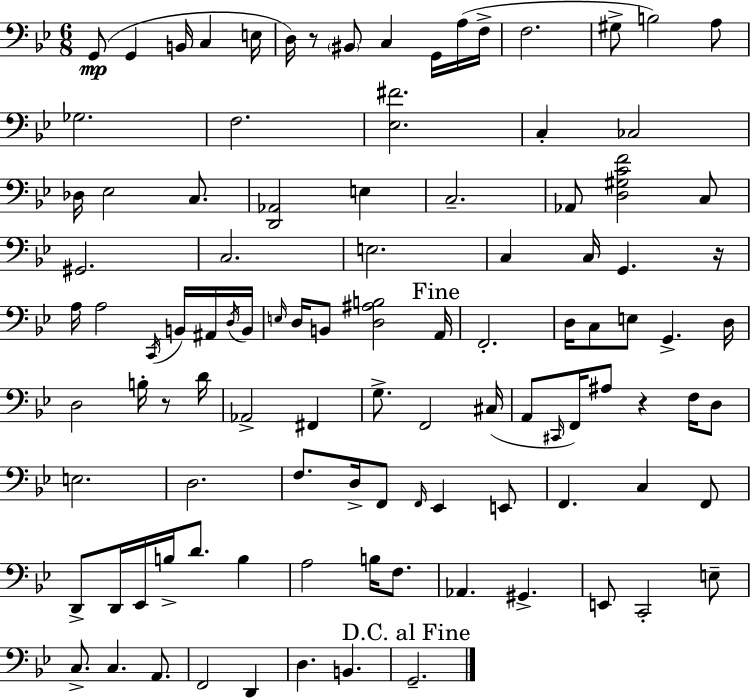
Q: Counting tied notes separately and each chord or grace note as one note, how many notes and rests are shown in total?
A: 104